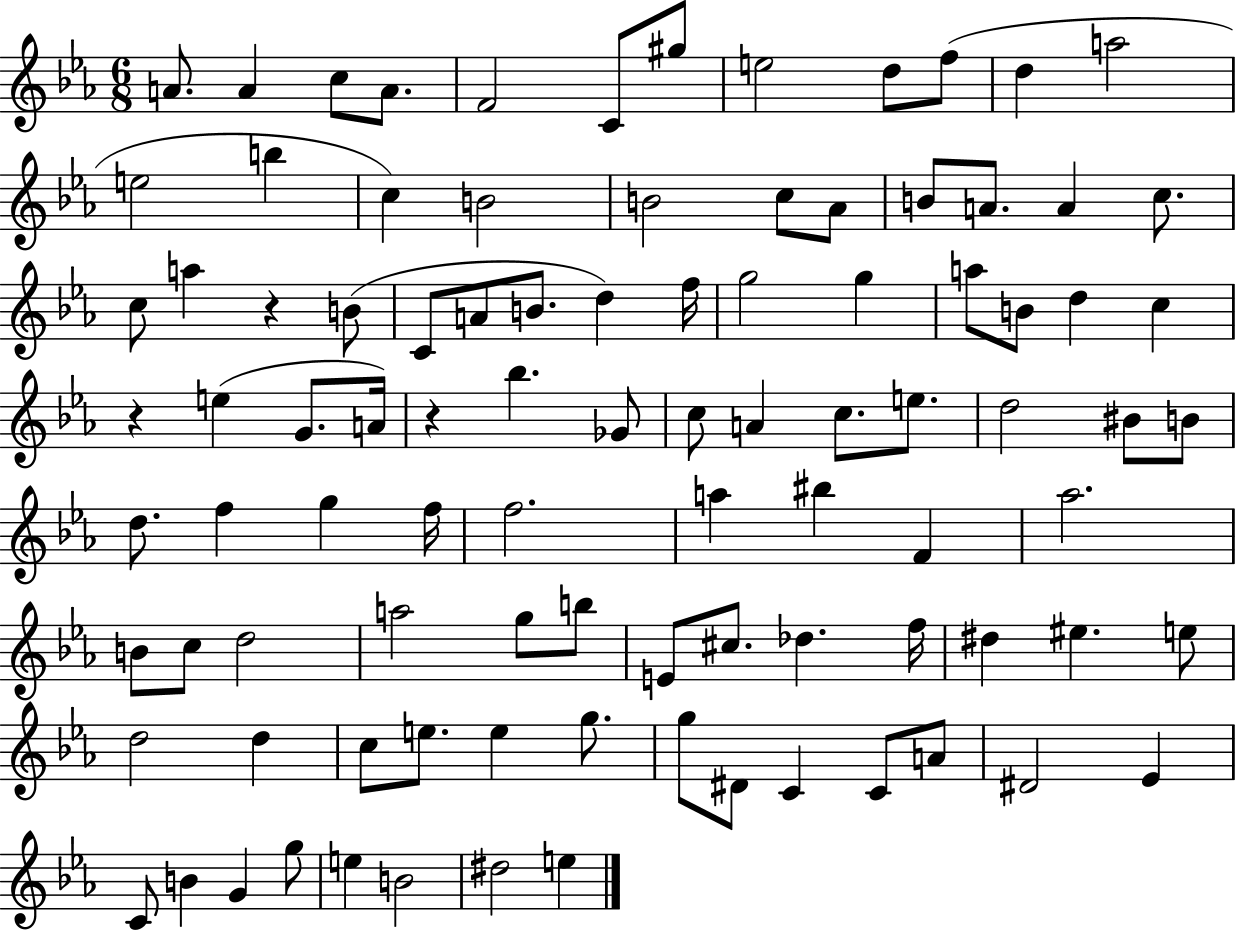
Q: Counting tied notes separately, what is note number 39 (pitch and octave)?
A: G4